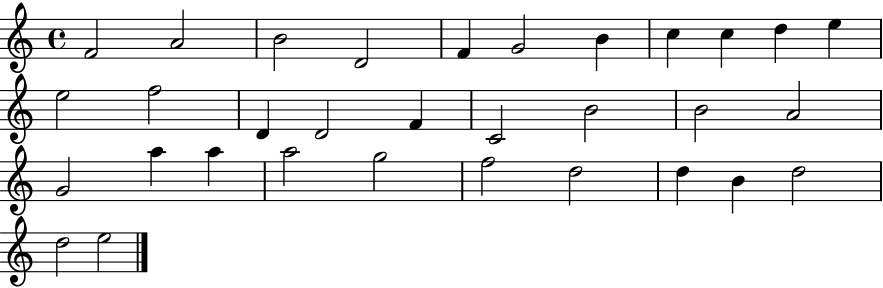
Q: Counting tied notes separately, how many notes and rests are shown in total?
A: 32